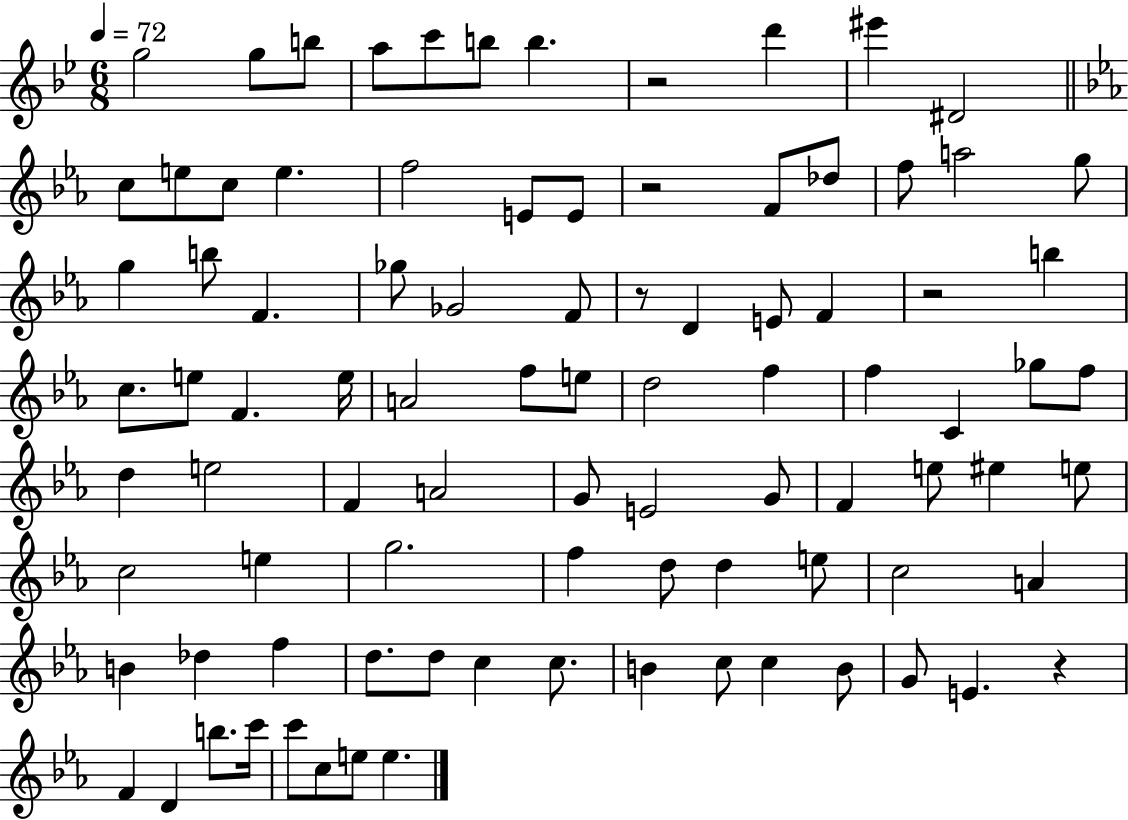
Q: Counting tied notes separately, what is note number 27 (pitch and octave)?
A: Gb4